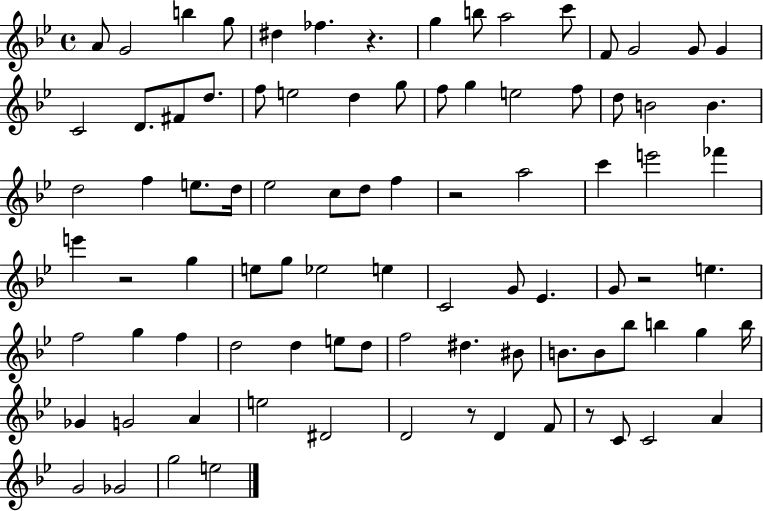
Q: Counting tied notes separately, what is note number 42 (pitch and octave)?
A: E6